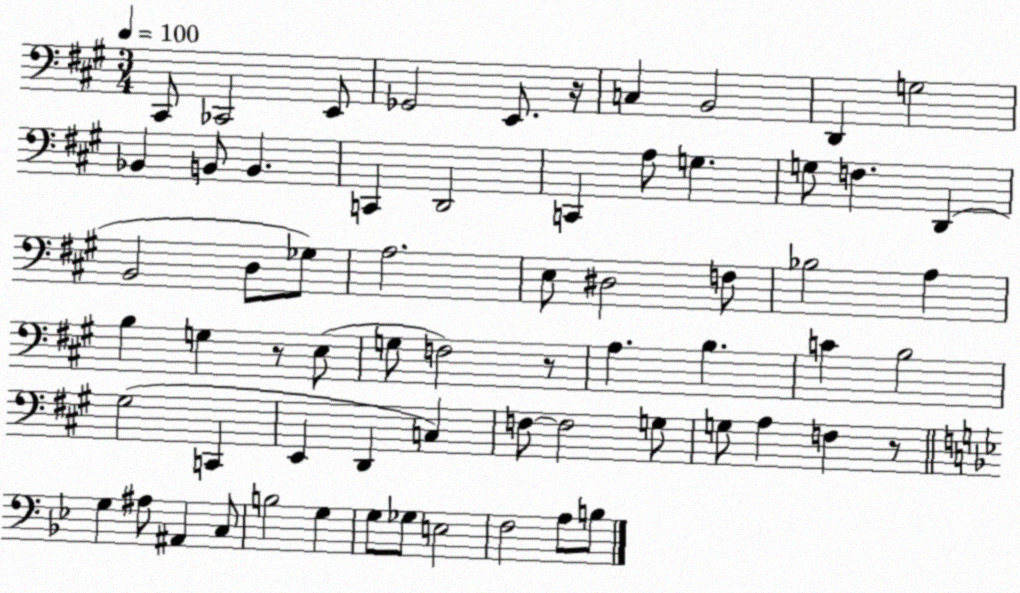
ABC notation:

X:1
T:
M:3/4
L:1/8
Q:1/4=100
K:A clef=bass
C,, _C,,4 E,, | _G,,4 E,,3/2 z/2 | =C,2 B,,4 | D,,2 =G,4 |
_B,,2 =B,, =B,,3 | =C,,2 D,,4 | =C,,2 A, =G,3 | =G, =F,3 (D,,2 |
B,,4 D, _G,) | A,6 | E, ^D,4 =F, | _B,4 A,2 |
B,2 =G,2 z (E, | =G, =F,4) z | A,3 B,3 | =C2 B,4 |
(G,4 =C,,2 | E,,2 D,,2 =C,2) | =F,- =F,4 =G, | =G, A,2 =F,2 z ||
K:Bb clef=bass
G,2 ^A, ^A,,2 C, | =B,4 G,2 | G, _G, =E,4 | F,4 A, =B, |]